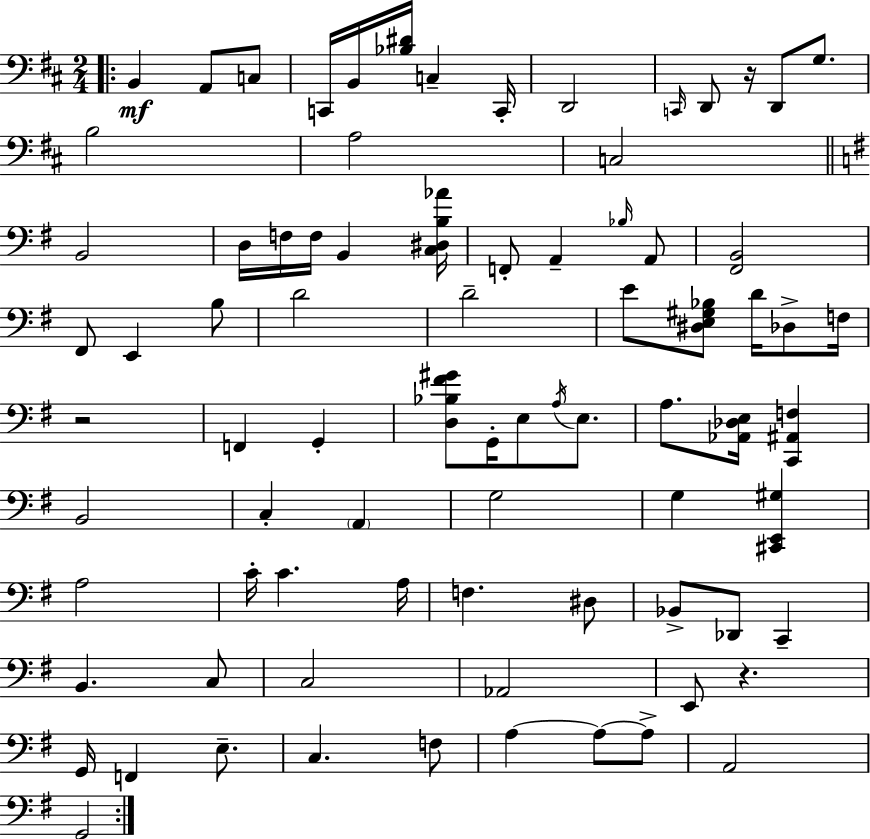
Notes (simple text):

B2/q A2/e C3/e C2/s B2/s [Bb3,D#4]/s C3/q C2/s D2/h {C2/s} D2/e R/s D2/e G3/e. B3/h A3/h C3/h B2/h D3/s F3/s F3/s B2/q [C3,D#3,B3,Ab4]/s F2/e A2/q {Bb3/s} A2/e [F#2,B2]/h F#2/e E2/q B3/e D4/h D4/h E4/e [D#3,E3,G#3,Bb3]/e D4/s Db3/e F3/s R/h F2/q G2/q [D3,Bb3,F#4,G#4]/e G2/s E3/e {A3/s} E3/e. A3/e. [Ab2,Db3,E3]/s [C2,A#2,F3]/q B2/h C3/q A2/q G3/h G3/q [C#2,E2,G#3]/q A3/h C4/s C4/q. A3/s F3/q. D#3/e Bb2/e Db2/e C2/q B2/q. C3/e C3/h Ab2/h E2/e R/q. G2/s F2/q E3/e. C3/q. F3/e A3/q A3/e A3/e A2/h G2/h